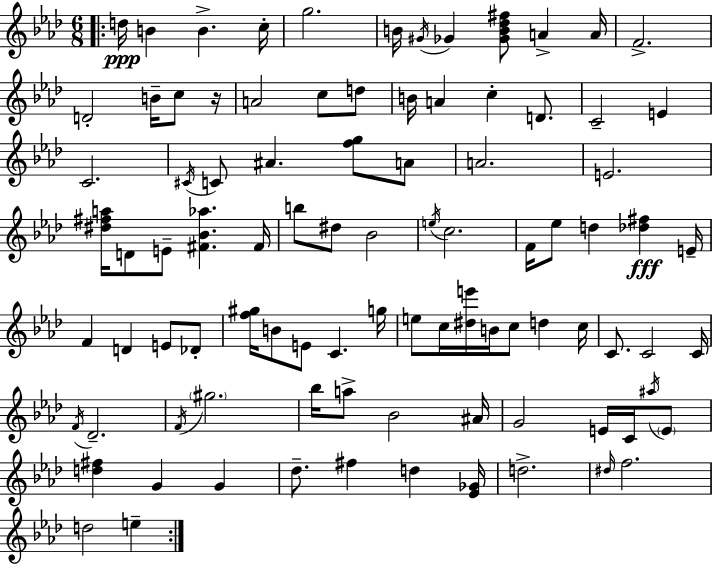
D5/s B4/q B4/q. C5/s G5/h. B4/s {G#4/s} Gb4/q [Gb4,B4,Db5,F#5]/e A4/q A4/s F4/h. D4/h B4/s C5/e R/s A4/h C5/e D5/e B4/s A4/q C5/q D4/e. C4/h E4/q C4/h. {C#4/s} C4/e A#4/q. [F5,G5]/e A4/e A4/h. E4/h. [D#5,F#5,A5]/s D4/e E4/e [F#4,Bb4,Ab5]/q. F#4/s B5/e D#5/e Bb4/h {E5/s} C5/h. F4/s Eb5/e D5/q [Db5,F#5]/q E4/s F4/q D4/q E4/e Db4/e [F5,G#5]/s B4/e E4/e C4/q. G5/s E5/e C5/s [D#5,E6]/s B4/s C5/e D5/q C5/s C4/e. C4/h C4/s {F4/s} Db4/h. {F4/s} G#5/h. Bb5/s A5/e Bb4/h A#4/s G4/h E4/s C4/s {A#5/s} E4/e [D5,F#5]/q G4/q G4/q Db5/e. F#5/q D5/q [Eb4,Gb4]/s D5/h. {D#5/s} F5/h. D5/h E5/q